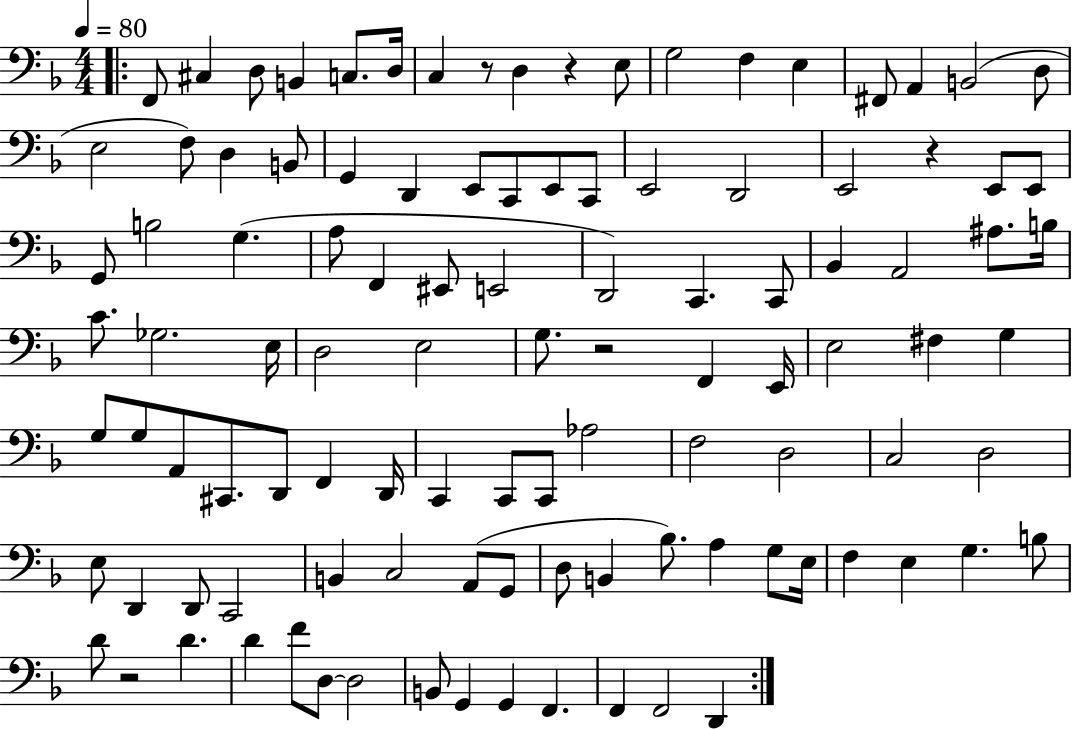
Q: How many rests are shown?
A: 5